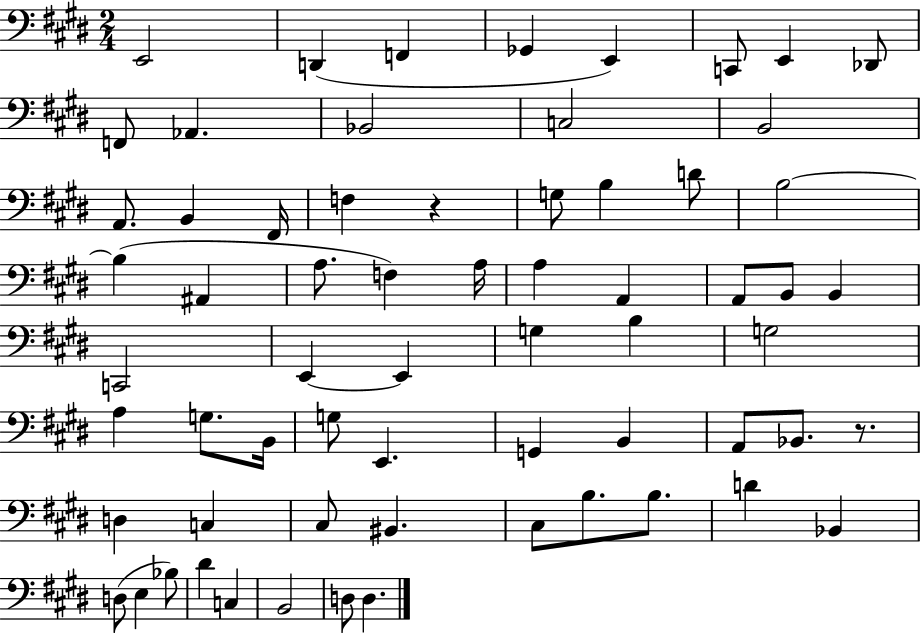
{
  \clef bass
  \numericTimeSignature
  \time 2/4
  \key e \major
  e,2 | d,4( f,4 | ges,4 e,4) | c,8 e,4 des,8 | \break f,8 aes,4. | bes,2 | c2 | b,2 | \break a,8. b,4 fis,16 | f4 r4 | g8 b4 d'8 | b2~ | \break b4( ais,4 | a8. f4) a16 | a4 a,4 | a,8 b,8 b,4 | \break c,2 | e,4~ e,4 | g4 b4 | g2 | \break a4 g8. b,16 | g8 e,4. | g,4 b,4 | a,8 bes,8. r8. | \break d4 c4 | cis8 bis,4. | cis8 b8. b8. | d'4 bes,4 | \break d8( e4 bes8) | dis'4 c4 | b,2 | d8 d4. | \break \bar "|."
}